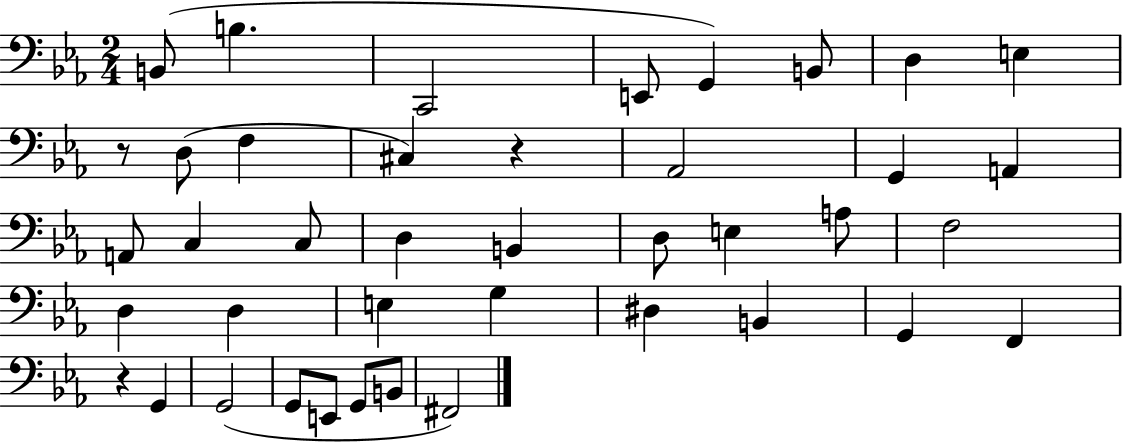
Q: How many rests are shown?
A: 3